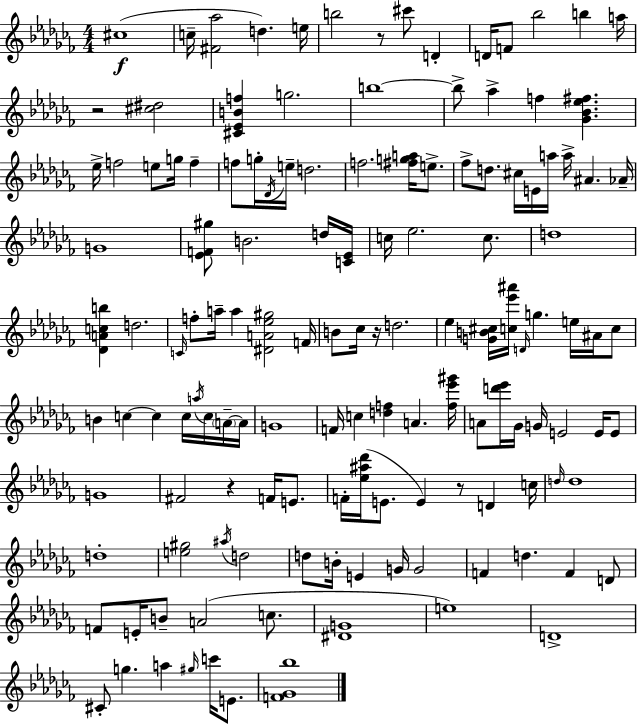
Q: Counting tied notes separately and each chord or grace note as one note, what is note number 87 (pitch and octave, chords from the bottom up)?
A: Gb4